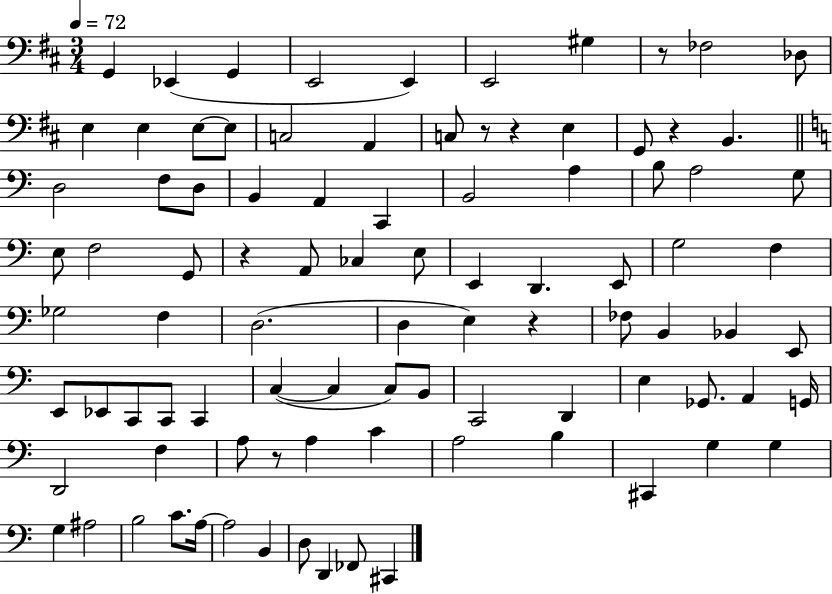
X:1
T:
M:3/4
L:1/8
Q:1/4=72
K:D clef=bass
G,,2 (_E,,2 G,,2 | E,,4 E,,2) | E,,4 ^G,2 | z _F,4 _D, |
E,2 E,2 E,- E, | =C,4 A,,2 | =C, z z2 E,2 | G,, z2 B,,3 ||
K:C clef=bass
D,4 F, D, | B,,2 A,,2 C,,2 | B,,4 A,2 | B, A,4 G, |
E, F,4 G,, | z2 A,, _C,2 E, | E,,2 D,,3 E,, | G,4 F,2 |
_G,4 F,2 | (D,6 | D,2 E,2) z2 | _F, B,,2 _B,,2 E,, |
E,, _E,, C,, C,, C,,2 | (C,2- C,2 C,) B,, | C,,4 D,,2 | E,2 _G,,3/2 A,,2 =G,,/2 |
D,,4 F,2 | A, z A,2 C2 | A,4 B,2 | ^C,,2 G,2 G,2 |
G,2 ^A,4 | B,4 C3/2 A,/2- | A,4 B,,2 | D, D,,2 _F,, ^C,,2 |]